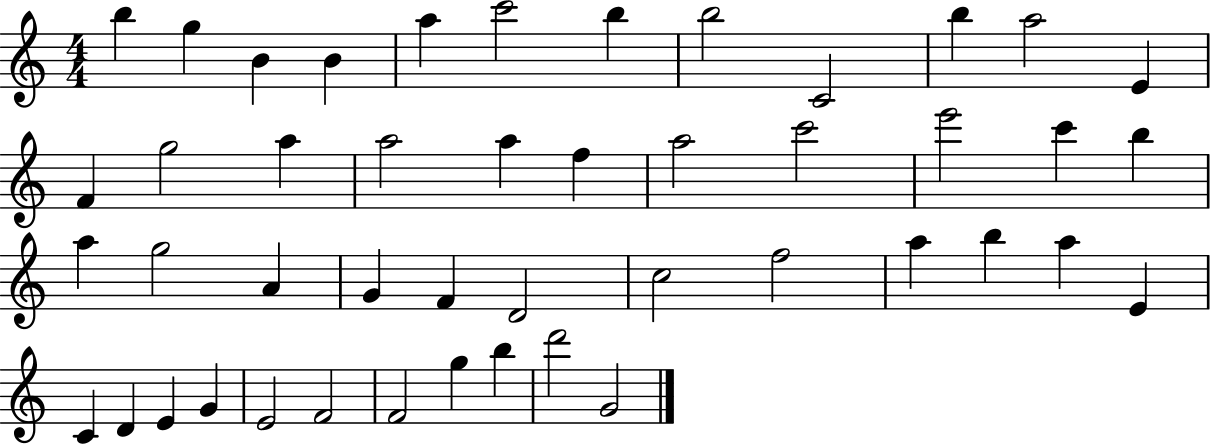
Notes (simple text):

B5/q G5/q B4/q B4/q A5/q C6/h B5/q B5/h C4/h B5/q A5/h E4/q F4/q G5/h A5/q A5/h A5/q F5/q A5/h C6/h E6/h C6/q B5/q A5/q G5/h A4/q G4/q F4/q D4/h C5/h F5/h A5/q B5/q A5/q E4/q C4/q D4/q E4/q G4/q E4/h F4/h F4/h G5/q B5/q D6/h G4/h